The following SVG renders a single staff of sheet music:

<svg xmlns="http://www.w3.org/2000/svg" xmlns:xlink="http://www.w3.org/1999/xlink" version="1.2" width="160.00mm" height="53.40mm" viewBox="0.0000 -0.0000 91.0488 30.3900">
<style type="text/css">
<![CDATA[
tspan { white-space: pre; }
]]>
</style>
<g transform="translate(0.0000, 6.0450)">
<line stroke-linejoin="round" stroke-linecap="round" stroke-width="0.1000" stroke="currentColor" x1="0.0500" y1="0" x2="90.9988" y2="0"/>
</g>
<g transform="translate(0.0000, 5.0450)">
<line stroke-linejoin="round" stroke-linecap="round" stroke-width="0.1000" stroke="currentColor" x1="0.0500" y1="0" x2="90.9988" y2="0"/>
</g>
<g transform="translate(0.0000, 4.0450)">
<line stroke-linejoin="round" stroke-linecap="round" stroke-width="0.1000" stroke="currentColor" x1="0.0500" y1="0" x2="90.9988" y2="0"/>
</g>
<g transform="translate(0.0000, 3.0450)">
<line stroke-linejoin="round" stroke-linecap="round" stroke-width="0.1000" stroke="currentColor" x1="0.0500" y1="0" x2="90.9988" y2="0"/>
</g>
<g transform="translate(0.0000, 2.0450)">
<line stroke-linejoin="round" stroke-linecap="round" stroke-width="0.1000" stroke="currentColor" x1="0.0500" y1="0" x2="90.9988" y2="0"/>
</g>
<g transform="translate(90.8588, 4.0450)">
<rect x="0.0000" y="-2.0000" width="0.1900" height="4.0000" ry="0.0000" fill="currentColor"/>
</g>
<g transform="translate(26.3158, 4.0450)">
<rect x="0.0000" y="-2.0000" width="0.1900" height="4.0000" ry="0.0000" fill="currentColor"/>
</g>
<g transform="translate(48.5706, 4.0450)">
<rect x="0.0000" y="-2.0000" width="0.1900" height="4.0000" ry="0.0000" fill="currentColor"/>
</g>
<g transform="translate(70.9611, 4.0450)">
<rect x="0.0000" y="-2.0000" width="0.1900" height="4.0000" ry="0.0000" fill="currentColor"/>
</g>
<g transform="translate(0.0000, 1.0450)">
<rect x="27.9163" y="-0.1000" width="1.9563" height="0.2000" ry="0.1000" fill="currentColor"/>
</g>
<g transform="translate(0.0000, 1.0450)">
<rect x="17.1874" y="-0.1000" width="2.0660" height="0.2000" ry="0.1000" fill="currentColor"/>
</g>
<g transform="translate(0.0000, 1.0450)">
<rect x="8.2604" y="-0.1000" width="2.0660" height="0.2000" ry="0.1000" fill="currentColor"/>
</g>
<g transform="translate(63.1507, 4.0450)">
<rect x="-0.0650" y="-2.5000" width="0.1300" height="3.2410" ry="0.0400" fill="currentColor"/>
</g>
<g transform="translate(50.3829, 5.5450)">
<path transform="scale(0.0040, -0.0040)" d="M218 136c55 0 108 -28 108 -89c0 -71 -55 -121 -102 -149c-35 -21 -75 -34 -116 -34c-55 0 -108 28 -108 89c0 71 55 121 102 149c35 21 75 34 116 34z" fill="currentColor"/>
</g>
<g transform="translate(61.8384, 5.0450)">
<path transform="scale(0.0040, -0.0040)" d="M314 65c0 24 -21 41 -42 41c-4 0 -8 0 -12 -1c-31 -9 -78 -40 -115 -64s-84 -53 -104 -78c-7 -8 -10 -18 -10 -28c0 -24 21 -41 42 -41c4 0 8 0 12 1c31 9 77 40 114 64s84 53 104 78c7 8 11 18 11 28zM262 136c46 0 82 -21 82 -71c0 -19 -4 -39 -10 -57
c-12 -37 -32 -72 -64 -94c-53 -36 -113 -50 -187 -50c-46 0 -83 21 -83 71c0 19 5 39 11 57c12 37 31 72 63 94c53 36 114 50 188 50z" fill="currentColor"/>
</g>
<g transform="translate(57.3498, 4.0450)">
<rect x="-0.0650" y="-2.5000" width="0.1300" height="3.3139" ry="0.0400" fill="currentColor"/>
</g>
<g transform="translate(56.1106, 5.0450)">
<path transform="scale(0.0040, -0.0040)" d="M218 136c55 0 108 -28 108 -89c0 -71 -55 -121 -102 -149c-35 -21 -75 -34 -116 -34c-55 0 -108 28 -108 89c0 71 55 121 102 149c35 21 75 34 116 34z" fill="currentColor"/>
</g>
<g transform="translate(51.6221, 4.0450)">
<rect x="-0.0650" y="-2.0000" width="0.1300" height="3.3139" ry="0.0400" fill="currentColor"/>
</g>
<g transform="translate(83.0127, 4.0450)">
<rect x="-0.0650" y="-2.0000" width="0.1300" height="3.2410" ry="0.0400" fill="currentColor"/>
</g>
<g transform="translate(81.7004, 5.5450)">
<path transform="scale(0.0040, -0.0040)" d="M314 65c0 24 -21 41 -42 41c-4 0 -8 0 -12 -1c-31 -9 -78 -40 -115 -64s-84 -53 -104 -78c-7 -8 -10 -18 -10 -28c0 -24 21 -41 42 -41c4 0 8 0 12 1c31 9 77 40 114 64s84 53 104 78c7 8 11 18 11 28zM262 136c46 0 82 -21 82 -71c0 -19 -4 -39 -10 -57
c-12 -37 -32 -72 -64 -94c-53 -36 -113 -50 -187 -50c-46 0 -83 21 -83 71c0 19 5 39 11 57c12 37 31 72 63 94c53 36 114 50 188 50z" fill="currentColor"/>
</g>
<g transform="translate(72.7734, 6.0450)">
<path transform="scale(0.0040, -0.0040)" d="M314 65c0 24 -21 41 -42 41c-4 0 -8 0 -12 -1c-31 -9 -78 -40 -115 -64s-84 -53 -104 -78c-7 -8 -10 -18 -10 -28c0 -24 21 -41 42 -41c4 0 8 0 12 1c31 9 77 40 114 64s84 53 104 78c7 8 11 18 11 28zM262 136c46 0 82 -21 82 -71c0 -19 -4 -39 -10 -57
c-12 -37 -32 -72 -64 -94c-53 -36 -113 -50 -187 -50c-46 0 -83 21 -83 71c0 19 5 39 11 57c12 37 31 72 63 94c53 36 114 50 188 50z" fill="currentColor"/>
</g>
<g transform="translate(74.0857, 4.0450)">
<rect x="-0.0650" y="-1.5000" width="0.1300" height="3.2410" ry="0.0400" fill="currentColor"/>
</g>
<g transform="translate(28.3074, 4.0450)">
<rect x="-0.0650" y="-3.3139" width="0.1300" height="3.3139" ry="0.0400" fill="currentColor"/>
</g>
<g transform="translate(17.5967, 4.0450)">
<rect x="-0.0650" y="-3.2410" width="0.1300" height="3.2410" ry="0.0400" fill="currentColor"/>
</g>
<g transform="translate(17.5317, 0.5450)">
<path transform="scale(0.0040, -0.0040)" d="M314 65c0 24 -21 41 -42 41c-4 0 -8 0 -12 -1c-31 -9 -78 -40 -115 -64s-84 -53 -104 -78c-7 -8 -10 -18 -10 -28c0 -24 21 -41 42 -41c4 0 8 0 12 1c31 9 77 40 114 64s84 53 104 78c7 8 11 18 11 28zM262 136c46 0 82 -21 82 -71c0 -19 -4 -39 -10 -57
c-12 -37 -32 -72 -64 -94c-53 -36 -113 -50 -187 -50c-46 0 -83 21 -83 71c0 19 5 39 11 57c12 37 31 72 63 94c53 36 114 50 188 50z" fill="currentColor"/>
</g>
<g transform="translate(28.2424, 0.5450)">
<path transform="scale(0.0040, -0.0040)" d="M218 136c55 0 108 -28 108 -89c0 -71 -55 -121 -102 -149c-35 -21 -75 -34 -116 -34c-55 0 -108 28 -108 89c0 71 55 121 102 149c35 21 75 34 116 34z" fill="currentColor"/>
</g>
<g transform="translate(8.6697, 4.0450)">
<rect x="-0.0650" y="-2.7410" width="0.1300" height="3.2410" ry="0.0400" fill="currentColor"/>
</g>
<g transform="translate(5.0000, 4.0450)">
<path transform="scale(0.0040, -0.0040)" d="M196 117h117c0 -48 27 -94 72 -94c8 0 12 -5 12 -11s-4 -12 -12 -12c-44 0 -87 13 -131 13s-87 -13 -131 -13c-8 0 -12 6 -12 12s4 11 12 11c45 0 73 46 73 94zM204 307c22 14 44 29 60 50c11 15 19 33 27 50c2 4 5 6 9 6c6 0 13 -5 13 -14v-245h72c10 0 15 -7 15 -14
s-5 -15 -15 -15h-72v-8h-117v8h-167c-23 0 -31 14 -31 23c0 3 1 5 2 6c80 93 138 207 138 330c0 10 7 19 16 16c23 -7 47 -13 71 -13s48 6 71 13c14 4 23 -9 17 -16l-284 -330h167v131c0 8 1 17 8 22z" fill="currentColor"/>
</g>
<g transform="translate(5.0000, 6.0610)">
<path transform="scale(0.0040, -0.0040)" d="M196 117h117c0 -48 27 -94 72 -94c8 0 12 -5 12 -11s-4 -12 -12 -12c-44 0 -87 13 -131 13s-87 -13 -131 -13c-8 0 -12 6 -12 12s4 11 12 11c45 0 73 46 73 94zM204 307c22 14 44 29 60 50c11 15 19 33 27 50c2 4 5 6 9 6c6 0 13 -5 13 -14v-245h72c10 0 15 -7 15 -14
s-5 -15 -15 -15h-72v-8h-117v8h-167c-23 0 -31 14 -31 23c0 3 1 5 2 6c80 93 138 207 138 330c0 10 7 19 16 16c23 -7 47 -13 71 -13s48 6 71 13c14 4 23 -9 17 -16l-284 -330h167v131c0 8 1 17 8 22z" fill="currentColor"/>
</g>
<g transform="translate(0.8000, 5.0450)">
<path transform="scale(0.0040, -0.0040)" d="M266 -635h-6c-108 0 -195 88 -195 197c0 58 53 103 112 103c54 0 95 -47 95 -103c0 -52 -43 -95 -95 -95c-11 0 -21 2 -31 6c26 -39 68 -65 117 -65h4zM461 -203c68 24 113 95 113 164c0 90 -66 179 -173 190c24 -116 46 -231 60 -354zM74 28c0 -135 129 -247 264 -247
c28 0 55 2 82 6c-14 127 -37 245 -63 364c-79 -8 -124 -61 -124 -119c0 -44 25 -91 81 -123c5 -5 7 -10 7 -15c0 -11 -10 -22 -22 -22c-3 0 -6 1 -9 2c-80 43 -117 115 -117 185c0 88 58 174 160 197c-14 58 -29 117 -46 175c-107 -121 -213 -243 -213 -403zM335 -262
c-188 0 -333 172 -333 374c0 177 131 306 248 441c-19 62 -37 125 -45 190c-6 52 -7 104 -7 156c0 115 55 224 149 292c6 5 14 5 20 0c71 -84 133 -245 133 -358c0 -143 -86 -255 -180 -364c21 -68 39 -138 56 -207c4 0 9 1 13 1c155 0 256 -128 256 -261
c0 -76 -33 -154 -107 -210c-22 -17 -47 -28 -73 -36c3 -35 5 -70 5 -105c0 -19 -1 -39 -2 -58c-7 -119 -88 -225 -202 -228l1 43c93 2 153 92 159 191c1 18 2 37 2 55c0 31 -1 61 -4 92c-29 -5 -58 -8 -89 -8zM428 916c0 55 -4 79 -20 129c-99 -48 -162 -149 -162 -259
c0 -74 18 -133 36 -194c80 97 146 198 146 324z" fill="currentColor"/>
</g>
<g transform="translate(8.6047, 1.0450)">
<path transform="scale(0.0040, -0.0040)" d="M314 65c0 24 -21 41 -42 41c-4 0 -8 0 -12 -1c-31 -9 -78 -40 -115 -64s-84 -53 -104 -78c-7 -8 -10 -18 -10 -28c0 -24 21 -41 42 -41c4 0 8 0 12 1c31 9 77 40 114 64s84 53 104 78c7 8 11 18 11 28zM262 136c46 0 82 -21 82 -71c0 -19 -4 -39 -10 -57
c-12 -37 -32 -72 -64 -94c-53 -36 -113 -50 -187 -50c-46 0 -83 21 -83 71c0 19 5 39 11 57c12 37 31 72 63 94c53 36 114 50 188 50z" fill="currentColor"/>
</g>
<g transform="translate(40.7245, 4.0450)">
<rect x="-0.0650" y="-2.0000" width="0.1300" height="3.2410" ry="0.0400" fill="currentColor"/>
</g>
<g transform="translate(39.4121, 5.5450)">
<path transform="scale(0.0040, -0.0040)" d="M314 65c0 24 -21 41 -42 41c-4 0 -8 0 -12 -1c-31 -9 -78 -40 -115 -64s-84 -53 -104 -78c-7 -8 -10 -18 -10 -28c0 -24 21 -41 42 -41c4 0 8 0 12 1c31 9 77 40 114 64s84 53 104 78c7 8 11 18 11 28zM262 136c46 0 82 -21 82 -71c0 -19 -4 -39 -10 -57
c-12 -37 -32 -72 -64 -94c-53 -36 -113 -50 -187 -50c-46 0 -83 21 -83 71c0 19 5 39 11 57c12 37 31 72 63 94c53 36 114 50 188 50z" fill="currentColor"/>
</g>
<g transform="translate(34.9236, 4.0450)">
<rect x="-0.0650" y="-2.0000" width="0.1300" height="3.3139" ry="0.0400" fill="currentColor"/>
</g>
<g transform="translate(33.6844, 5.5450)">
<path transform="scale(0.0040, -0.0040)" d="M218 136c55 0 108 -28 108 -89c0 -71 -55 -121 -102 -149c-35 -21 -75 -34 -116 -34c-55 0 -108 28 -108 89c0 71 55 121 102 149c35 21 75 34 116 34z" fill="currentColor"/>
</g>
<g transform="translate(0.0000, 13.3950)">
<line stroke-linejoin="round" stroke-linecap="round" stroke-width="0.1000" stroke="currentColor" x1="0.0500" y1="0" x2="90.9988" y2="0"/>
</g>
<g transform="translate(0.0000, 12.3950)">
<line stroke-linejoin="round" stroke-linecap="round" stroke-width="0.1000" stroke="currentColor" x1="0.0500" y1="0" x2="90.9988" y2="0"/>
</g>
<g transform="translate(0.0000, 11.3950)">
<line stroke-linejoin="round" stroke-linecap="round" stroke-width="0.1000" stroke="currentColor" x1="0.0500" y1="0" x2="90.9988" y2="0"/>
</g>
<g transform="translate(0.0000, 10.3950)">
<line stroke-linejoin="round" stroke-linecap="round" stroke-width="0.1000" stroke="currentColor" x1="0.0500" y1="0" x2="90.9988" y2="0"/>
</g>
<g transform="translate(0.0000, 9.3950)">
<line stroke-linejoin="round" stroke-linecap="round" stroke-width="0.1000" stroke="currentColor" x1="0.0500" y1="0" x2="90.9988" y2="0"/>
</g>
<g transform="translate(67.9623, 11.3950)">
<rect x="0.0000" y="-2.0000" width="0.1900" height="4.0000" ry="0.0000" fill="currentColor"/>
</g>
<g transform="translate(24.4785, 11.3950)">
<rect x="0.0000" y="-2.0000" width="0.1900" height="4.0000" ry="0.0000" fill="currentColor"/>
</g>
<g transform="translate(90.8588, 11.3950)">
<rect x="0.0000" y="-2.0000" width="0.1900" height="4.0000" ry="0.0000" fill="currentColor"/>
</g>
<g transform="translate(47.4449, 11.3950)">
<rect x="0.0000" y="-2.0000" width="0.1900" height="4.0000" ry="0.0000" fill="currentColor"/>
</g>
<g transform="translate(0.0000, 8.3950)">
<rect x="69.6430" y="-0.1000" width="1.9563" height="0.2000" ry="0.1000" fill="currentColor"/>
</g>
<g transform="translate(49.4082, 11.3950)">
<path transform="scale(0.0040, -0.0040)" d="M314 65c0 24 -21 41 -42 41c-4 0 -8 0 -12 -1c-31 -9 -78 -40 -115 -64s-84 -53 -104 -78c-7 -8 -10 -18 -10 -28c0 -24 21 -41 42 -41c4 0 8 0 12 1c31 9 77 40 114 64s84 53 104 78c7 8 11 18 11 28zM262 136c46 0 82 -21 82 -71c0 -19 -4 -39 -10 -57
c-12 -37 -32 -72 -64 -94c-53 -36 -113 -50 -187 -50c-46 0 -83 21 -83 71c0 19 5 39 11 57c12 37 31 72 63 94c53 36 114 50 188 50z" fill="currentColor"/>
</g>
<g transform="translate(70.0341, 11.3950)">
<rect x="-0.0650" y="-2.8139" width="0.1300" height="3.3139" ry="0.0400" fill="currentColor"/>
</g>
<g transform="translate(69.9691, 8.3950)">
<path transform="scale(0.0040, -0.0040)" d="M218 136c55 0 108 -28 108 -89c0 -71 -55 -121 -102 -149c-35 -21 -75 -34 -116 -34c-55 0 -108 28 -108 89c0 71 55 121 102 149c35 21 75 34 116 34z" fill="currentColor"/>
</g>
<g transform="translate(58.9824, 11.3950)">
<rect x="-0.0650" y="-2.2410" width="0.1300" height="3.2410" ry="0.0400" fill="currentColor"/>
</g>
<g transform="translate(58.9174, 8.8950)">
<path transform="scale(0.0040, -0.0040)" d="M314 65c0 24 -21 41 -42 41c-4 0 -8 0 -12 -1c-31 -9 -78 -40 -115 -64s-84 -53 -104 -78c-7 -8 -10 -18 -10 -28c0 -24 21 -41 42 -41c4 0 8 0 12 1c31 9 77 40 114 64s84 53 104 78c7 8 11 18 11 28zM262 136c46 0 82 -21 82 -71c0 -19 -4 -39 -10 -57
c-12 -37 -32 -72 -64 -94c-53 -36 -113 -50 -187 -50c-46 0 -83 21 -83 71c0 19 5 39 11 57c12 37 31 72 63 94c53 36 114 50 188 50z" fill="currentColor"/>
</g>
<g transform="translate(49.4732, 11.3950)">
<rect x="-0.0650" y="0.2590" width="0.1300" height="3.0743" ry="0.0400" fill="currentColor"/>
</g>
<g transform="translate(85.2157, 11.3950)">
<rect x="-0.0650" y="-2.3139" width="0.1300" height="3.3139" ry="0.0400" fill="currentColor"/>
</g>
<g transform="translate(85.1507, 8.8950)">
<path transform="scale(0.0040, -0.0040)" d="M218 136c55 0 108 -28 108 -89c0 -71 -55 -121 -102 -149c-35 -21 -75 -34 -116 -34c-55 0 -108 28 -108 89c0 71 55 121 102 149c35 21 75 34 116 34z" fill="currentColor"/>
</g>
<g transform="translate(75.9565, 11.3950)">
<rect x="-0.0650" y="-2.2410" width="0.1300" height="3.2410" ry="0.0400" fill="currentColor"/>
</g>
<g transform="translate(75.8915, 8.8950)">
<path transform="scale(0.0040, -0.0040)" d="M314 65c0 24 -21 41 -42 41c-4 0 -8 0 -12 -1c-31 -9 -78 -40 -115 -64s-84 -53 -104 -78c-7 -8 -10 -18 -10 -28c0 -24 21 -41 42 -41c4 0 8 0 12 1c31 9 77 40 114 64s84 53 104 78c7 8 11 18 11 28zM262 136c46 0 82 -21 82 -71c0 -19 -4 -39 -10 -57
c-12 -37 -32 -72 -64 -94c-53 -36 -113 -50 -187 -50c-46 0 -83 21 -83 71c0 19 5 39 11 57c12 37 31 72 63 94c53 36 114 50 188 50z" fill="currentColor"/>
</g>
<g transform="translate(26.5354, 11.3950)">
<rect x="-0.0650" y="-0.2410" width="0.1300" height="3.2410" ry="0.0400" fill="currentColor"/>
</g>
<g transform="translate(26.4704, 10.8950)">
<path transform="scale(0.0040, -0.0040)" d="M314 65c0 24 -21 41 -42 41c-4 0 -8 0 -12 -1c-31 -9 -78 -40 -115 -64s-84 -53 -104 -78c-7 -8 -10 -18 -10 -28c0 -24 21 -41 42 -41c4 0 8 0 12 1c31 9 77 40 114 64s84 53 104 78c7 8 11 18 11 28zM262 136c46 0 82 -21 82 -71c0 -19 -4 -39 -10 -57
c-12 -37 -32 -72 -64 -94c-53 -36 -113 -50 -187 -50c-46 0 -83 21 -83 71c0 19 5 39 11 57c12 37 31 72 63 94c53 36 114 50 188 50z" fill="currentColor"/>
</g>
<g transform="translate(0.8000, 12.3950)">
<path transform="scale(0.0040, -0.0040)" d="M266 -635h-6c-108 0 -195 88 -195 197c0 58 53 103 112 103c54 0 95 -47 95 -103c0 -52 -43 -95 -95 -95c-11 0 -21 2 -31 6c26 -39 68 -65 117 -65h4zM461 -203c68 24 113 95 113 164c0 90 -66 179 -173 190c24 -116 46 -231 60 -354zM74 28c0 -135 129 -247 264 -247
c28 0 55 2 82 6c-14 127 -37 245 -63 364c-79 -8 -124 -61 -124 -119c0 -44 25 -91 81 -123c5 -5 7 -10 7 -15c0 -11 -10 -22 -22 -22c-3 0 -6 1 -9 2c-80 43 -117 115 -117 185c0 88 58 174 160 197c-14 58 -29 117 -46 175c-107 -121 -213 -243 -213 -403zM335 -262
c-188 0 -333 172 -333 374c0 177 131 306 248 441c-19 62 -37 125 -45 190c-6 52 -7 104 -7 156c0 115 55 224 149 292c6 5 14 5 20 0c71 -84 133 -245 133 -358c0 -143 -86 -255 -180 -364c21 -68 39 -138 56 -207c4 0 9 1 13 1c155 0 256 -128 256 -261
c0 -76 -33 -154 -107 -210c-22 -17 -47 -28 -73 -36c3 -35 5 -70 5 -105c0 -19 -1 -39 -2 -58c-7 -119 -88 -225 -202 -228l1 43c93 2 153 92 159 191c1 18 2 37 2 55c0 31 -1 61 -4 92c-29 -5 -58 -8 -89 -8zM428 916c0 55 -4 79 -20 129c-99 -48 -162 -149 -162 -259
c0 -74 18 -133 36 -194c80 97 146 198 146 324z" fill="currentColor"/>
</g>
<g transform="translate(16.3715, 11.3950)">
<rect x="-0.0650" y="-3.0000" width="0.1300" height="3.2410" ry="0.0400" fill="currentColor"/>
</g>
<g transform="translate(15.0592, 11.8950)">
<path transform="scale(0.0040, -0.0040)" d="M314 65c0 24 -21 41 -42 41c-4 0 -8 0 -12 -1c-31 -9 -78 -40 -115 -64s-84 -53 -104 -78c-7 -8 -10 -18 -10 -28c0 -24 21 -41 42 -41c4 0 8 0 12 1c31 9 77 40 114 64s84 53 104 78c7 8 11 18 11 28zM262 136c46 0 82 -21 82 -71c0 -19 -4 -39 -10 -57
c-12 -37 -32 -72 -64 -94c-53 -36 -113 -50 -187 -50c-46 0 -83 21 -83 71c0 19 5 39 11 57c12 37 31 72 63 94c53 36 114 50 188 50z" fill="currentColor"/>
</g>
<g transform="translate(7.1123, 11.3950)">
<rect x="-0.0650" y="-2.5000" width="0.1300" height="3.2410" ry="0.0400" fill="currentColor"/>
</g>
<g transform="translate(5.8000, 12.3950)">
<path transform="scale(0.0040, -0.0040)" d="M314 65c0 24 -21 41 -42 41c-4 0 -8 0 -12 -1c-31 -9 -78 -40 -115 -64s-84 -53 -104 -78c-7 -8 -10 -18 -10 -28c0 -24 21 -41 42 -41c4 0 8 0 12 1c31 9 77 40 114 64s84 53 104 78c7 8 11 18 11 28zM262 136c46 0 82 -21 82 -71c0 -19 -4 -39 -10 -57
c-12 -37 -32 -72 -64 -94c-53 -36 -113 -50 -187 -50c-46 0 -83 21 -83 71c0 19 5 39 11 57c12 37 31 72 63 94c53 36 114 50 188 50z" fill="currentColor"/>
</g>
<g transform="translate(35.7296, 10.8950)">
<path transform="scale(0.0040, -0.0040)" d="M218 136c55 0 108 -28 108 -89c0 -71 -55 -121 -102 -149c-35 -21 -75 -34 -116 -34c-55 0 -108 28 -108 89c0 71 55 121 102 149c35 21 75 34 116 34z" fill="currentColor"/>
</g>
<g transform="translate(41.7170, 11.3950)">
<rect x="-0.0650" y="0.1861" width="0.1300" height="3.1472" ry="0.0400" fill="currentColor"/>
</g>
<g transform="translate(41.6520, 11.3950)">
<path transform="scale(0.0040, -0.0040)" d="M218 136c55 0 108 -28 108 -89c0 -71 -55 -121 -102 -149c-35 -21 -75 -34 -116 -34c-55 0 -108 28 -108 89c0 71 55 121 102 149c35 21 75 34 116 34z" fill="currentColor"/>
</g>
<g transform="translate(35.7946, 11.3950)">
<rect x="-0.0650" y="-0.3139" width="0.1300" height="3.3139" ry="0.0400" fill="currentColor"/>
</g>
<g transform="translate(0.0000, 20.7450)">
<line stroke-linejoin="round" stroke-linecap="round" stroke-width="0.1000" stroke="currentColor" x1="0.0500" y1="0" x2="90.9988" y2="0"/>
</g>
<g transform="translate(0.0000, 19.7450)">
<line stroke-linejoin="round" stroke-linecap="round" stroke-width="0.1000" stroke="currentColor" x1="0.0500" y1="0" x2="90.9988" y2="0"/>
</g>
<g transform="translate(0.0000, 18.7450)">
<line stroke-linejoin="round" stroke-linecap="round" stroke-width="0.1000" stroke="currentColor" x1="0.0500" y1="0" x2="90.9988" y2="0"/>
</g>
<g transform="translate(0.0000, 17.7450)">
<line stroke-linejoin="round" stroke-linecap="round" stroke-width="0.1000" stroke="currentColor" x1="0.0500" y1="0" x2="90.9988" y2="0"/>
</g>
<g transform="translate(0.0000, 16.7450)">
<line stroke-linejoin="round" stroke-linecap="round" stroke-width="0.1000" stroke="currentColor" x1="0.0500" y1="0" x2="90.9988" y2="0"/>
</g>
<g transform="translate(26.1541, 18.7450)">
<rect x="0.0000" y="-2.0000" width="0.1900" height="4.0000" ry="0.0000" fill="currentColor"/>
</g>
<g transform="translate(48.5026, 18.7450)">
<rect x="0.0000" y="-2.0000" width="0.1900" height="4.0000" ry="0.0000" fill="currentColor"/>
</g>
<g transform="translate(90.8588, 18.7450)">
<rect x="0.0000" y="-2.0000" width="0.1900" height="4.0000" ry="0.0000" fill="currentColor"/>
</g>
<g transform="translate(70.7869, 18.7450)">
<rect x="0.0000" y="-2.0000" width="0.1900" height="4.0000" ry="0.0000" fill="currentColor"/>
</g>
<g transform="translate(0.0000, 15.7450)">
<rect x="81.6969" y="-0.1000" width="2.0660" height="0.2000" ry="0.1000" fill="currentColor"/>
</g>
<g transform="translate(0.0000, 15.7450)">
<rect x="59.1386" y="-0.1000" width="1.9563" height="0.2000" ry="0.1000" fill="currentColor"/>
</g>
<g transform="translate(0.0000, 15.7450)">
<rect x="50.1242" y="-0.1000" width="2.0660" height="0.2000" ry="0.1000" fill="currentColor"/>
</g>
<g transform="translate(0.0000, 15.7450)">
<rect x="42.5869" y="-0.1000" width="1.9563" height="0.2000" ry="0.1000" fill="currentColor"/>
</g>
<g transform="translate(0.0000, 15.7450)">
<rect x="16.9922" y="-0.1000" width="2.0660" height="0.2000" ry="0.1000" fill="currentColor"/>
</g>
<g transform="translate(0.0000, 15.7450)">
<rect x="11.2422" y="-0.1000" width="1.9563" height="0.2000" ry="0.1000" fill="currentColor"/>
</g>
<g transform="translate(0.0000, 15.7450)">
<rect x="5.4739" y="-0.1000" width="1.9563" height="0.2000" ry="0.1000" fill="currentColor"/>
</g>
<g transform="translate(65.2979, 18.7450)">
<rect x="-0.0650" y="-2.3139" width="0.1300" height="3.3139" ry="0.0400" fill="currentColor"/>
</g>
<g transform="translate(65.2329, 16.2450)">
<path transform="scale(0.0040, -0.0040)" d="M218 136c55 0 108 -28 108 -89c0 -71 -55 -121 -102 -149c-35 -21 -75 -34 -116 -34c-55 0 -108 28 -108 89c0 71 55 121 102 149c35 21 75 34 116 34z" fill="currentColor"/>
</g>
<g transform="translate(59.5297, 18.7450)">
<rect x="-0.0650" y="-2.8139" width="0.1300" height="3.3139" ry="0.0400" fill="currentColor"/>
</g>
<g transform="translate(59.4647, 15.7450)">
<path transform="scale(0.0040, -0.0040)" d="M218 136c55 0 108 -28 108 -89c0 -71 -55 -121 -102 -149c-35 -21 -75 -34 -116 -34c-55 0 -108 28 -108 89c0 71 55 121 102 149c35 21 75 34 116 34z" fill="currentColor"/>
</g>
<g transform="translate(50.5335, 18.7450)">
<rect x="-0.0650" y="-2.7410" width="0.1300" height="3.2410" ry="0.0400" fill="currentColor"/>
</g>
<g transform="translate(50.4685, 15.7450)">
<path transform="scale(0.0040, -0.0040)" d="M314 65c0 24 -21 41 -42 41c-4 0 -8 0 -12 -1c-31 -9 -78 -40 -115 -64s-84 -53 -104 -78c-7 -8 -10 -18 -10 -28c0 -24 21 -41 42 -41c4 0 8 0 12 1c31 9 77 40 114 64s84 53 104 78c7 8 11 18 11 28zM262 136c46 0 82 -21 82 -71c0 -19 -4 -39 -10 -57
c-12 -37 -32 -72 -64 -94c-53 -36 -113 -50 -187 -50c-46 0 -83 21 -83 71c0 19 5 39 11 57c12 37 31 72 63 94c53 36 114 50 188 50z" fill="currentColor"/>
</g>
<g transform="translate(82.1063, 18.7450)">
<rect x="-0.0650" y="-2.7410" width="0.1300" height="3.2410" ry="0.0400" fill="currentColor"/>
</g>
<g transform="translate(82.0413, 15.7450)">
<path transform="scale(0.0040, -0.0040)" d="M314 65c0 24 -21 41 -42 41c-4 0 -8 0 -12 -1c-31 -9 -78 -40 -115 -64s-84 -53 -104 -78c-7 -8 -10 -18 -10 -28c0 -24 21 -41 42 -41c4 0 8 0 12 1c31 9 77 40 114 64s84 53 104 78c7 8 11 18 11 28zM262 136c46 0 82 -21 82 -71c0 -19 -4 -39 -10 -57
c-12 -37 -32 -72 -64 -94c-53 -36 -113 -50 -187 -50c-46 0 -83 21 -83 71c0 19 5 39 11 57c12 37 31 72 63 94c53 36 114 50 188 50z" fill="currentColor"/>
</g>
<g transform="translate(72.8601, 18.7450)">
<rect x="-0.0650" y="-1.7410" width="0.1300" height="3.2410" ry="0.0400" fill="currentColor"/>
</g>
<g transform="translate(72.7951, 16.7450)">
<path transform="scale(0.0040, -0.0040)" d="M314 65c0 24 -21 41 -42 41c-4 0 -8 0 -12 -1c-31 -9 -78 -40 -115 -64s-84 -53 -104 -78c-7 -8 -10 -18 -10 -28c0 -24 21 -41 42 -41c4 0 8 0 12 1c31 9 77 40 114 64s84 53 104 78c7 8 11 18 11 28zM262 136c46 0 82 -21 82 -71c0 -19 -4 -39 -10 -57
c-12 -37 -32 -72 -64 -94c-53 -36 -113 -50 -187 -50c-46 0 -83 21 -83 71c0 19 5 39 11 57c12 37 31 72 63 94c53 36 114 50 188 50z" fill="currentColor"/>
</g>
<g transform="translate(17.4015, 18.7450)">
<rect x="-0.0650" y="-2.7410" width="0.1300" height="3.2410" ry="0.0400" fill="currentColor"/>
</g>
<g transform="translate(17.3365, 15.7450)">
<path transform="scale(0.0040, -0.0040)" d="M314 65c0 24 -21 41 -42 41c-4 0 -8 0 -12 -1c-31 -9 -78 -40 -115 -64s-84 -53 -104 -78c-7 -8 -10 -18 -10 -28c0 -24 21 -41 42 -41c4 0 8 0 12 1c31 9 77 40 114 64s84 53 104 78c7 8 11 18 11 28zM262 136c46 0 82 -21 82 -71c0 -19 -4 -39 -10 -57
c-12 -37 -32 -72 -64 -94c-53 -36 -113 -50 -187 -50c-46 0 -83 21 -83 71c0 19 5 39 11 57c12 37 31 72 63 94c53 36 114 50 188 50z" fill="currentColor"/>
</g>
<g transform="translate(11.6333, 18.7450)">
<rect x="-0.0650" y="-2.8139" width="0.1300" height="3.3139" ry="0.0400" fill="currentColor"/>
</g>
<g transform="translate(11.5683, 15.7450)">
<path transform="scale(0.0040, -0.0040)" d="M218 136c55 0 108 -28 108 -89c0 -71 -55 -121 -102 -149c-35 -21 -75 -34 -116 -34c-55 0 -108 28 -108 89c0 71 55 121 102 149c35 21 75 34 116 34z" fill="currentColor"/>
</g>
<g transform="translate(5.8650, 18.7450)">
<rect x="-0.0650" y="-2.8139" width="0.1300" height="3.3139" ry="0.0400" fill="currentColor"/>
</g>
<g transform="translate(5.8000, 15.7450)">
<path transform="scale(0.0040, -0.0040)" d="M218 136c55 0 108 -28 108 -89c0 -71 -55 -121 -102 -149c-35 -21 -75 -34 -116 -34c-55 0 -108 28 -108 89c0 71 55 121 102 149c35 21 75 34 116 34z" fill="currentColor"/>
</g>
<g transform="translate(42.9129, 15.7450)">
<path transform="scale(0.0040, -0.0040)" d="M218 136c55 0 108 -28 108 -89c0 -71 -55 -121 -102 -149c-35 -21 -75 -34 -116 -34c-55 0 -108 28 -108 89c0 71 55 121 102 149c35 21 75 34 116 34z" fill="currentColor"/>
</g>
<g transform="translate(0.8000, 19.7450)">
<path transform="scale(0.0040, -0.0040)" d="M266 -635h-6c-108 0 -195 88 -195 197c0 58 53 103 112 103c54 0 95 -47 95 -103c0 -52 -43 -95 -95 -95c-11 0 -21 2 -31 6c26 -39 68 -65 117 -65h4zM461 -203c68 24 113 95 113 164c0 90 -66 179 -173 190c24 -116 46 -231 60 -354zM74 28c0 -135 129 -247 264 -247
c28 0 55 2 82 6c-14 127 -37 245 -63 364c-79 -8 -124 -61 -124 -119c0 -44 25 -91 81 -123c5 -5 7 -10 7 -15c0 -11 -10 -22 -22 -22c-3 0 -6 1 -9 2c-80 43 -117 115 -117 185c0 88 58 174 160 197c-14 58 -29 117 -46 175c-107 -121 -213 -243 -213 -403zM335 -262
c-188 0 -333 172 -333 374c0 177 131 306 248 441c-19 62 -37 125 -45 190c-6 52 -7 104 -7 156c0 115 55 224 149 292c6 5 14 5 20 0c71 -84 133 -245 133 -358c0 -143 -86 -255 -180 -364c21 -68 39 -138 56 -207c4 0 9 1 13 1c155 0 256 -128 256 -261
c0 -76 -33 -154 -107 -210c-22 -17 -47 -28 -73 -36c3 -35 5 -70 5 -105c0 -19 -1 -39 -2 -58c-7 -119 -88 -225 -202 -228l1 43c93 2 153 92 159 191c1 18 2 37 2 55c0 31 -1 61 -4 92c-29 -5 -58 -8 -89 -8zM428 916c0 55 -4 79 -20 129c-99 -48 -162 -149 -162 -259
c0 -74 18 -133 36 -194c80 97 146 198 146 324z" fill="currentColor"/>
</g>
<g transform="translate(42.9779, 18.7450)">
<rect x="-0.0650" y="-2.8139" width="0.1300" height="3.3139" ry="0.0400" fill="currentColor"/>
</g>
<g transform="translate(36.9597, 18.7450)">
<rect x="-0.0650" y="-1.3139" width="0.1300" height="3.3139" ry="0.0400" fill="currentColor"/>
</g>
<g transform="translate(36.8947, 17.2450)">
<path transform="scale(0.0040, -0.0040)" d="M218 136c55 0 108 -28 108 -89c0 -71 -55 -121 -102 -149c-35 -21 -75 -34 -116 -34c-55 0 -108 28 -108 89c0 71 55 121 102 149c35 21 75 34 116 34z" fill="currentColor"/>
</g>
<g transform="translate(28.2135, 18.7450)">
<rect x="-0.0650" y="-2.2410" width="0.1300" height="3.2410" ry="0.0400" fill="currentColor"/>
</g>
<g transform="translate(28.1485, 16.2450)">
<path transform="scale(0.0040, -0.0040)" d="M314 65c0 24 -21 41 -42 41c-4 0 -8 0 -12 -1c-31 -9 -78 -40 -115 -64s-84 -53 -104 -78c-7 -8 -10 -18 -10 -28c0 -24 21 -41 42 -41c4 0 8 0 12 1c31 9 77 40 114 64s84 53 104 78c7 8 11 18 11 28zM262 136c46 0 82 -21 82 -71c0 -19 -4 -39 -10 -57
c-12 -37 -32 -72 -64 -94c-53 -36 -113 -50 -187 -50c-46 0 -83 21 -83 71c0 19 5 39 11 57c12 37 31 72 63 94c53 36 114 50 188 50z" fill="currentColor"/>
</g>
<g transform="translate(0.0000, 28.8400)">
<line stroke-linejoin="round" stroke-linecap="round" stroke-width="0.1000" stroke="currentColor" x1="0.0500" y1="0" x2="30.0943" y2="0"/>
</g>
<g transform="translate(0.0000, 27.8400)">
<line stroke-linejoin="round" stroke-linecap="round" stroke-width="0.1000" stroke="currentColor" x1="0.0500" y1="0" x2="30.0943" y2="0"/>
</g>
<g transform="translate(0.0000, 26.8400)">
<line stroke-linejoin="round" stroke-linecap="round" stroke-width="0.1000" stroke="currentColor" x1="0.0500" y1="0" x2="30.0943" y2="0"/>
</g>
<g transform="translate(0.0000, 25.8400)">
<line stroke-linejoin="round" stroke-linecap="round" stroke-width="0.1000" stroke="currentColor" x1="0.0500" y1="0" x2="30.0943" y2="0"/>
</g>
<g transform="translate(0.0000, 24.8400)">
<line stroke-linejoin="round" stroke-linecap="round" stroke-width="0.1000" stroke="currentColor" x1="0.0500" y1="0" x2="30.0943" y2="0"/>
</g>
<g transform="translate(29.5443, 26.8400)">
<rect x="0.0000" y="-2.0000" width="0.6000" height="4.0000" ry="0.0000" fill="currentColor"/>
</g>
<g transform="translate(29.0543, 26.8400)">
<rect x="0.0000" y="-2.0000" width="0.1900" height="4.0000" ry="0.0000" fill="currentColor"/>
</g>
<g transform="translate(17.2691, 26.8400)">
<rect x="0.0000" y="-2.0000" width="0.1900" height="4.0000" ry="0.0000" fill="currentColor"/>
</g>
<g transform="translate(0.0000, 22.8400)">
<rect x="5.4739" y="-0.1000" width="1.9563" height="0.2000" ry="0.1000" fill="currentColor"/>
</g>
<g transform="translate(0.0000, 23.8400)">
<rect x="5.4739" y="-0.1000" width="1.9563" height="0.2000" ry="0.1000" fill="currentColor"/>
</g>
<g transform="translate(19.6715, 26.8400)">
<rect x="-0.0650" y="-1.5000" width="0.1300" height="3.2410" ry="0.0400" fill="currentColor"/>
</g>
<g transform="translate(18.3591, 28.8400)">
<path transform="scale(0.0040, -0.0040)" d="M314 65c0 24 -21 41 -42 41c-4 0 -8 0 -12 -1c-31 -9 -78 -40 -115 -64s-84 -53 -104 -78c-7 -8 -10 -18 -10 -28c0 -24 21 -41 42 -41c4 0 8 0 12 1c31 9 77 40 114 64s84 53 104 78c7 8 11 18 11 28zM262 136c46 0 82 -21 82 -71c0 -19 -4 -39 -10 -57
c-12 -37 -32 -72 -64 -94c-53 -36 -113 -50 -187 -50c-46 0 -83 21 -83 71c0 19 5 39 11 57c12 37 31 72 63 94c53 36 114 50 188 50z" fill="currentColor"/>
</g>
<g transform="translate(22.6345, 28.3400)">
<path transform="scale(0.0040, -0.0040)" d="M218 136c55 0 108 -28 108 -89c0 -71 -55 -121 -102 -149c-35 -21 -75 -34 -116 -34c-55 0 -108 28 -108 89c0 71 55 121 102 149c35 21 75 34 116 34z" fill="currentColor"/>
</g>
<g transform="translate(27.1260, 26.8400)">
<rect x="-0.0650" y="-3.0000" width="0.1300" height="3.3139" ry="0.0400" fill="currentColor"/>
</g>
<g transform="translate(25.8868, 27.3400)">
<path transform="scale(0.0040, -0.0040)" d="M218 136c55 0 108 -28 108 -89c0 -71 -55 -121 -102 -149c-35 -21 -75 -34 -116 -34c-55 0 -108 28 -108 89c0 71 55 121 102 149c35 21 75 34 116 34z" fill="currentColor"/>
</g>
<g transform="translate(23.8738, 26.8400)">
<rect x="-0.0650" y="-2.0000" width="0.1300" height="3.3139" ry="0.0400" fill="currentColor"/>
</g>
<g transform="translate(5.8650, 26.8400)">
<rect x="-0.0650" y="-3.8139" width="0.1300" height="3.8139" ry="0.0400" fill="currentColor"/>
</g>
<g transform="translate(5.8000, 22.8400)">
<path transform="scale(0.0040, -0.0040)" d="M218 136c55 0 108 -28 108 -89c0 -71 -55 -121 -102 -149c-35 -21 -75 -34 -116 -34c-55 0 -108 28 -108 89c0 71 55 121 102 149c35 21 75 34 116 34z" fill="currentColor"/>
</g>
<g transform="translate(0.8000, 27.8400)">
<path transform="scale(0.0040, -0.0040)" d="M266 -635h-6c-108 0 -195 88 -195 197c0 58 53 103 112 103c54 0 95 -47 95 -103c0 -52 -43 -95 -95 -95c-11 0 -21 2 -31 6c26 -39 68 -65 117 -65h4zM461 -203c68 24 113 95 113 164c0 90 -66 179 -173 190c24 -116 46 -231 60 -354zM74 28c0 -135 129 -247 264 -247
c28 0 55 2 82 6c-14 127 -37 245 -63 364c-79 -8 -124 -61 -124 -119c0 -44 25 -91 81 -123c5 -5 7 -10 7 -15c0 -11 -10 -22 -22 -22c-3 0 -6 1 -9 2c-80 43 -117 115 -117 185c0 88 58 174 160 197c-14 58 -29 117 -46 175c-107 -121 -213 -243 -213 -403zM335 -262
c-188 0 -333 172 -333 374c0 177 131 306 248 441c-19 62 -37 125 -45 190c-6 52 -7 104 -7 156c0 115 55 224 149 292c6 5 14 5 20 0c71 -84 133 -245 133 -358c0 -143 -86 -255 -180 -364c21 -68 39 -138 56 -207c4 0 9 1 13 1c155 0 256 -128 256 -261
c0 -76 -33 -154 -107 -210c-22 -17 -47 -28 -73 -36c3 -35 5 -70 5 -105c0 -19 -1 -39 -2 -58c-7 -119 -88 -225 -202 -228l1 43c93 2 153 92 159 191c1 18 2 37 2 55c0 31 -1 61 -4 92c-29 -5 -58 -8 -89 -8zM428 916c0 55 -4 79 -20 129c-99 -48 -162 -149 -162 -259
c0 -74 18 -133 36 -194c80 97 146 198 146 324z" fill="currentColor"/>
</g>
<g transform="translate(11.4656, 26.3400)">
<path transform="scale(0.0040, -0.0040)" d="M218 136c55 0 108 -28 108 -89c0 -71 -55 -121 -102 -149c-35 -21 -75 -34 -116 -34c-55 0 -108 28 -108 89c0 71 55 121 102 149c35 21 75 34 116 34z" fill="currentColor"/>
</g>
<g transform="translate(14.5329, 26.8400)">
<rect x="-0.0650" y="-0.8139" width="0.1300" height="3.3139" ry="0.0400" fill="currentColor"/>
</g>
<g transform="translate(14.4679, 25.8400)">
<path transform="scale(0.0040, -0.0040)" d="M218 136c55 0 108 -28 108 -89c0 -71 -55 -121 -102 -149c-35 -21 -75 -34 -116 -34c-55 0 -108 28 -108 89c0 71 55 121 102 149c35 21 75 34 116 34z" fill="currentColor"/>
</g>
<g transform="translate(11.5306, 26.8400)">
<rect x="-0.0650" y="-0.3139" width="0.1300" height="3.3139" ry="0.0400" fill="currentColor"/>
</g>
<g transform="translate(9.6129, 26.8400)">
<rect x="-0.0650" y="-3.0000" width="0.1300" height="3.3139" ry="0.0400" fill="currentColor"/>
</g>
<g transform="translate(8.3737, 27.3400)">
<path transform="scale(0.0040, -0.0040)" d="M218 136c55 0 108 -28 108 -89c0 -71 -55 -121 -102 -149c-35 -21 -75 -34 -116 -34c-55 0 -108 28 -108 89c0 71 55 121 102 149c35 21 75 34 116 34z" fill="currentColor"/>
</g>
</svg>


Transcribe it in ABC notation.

X:1
T:
M:4/4
L:1/8
K:C
a4 b4 | b2 F2 F4 | F2 G2 G4 | E4 F4 |
G4 A4 | c4 c2 B2 | B4 g4 | a2 g4 g2 |
a2 a2 a4 | g4 e2 a2 | a4 a2 g2 | f4 a4 |
c'2 A2 c2 d2 | E4 F2 A2 |]